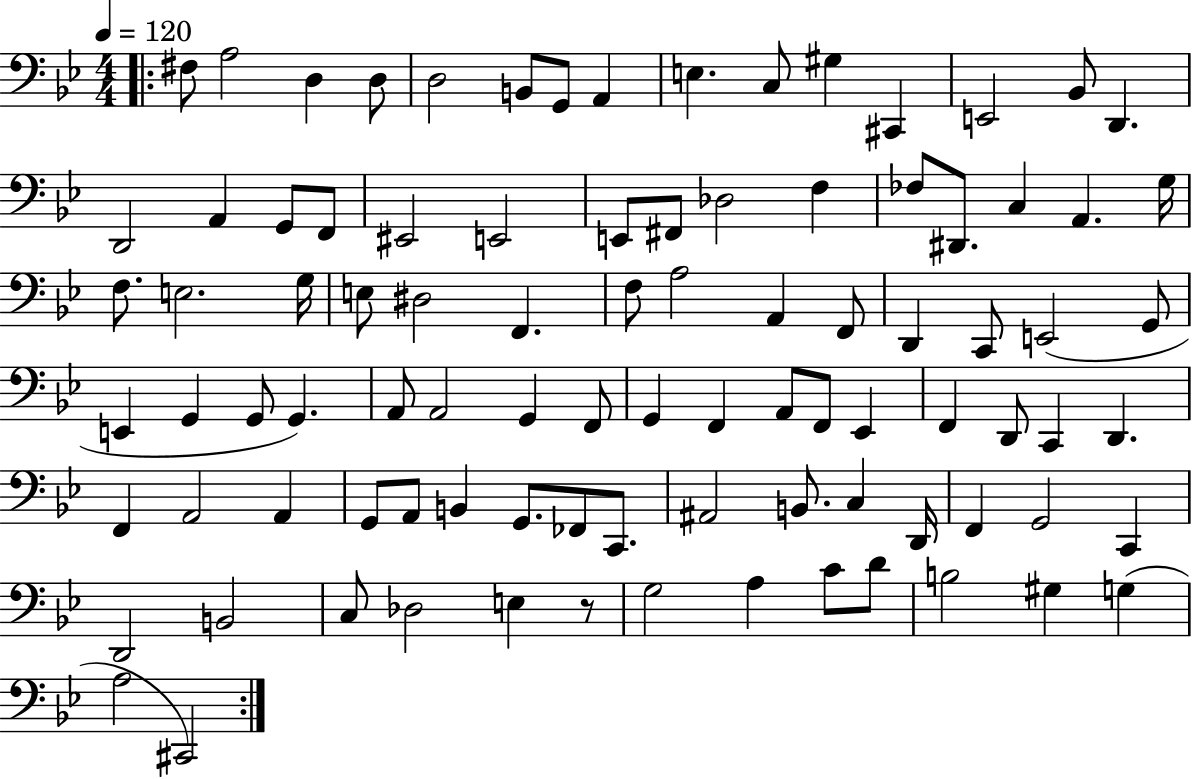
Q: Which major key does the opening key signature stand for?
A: Bb major